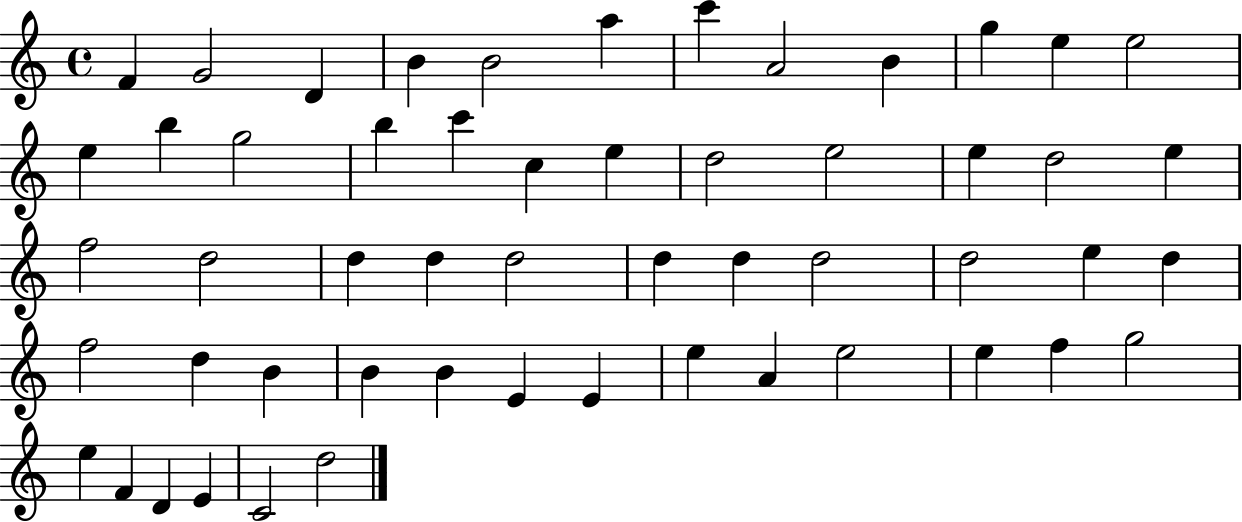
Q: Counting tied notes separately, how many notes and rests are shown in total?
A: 54